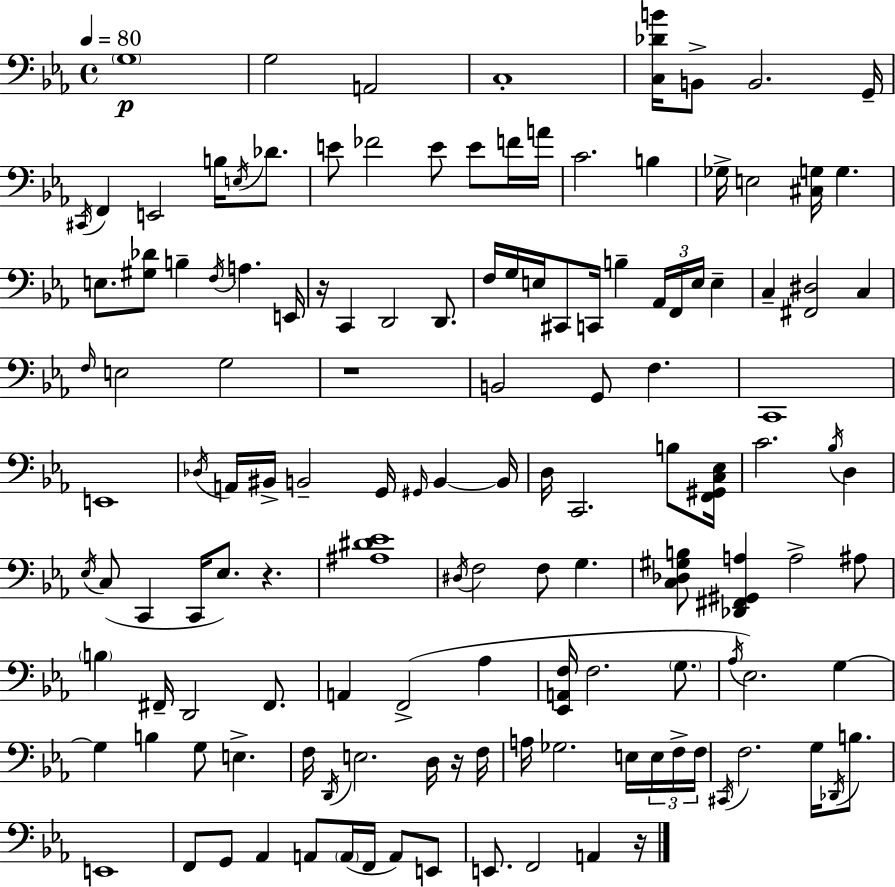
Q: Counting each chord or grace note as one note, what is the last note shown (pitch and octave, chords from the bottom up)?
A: A2